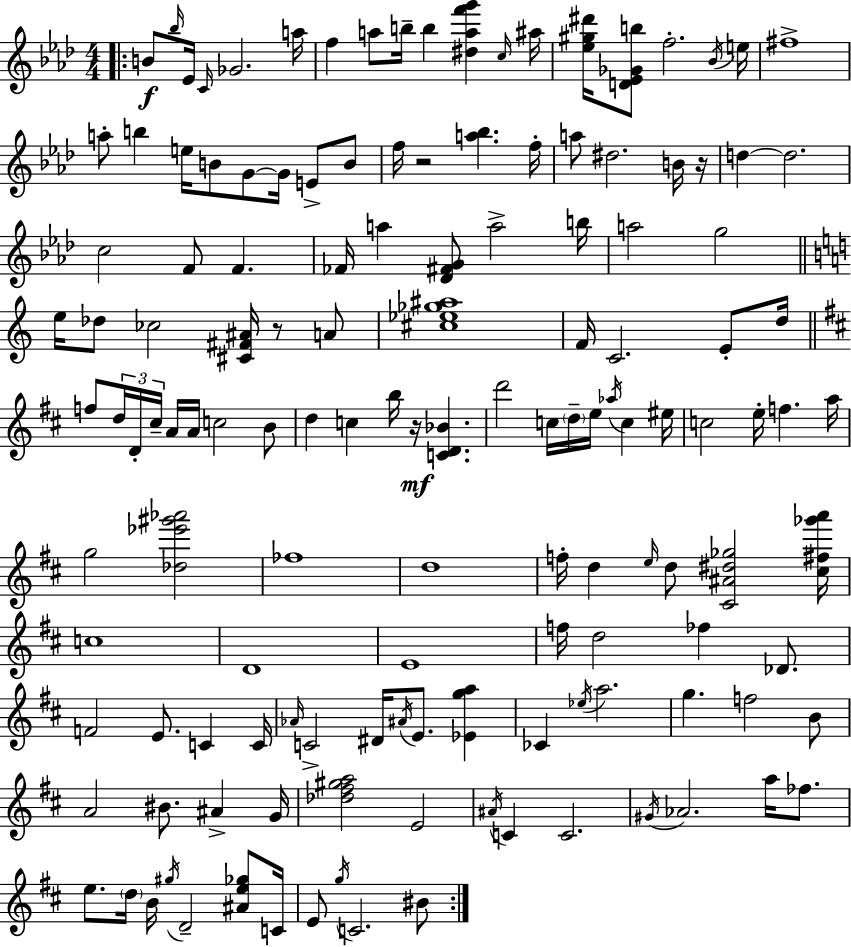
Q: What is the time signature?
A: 4/4